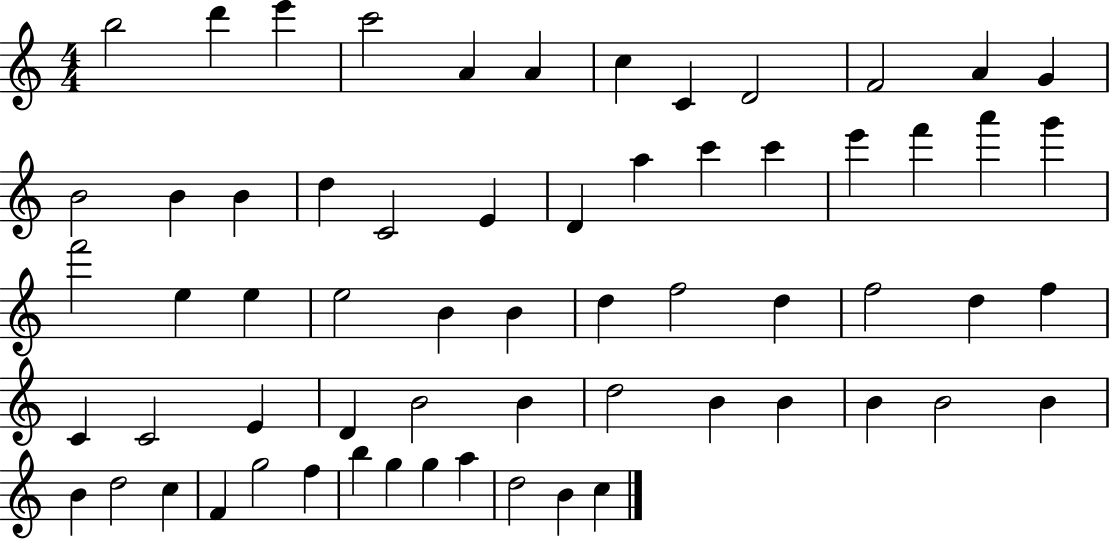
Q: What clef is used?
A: treble